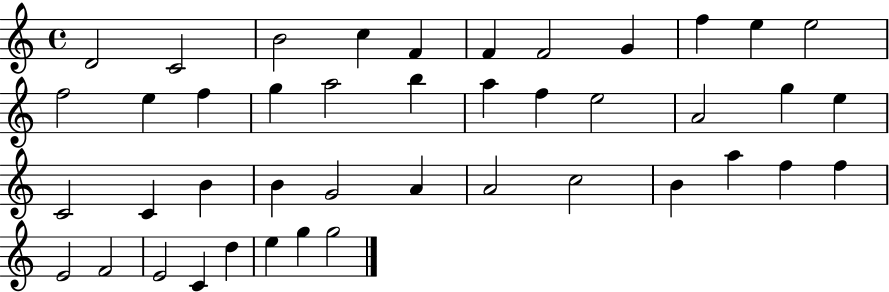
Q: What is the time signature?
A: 4/4